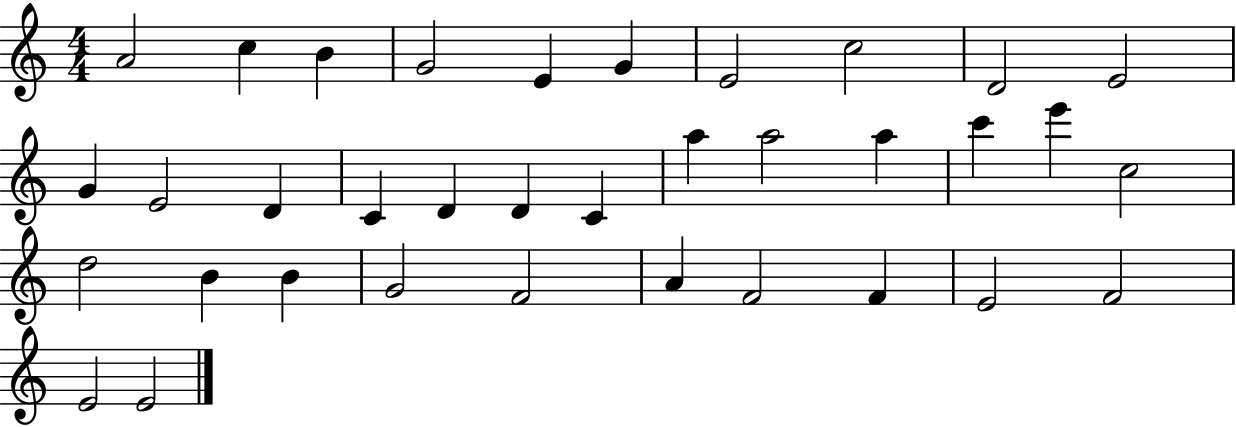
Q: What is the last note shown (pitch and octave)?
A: E4